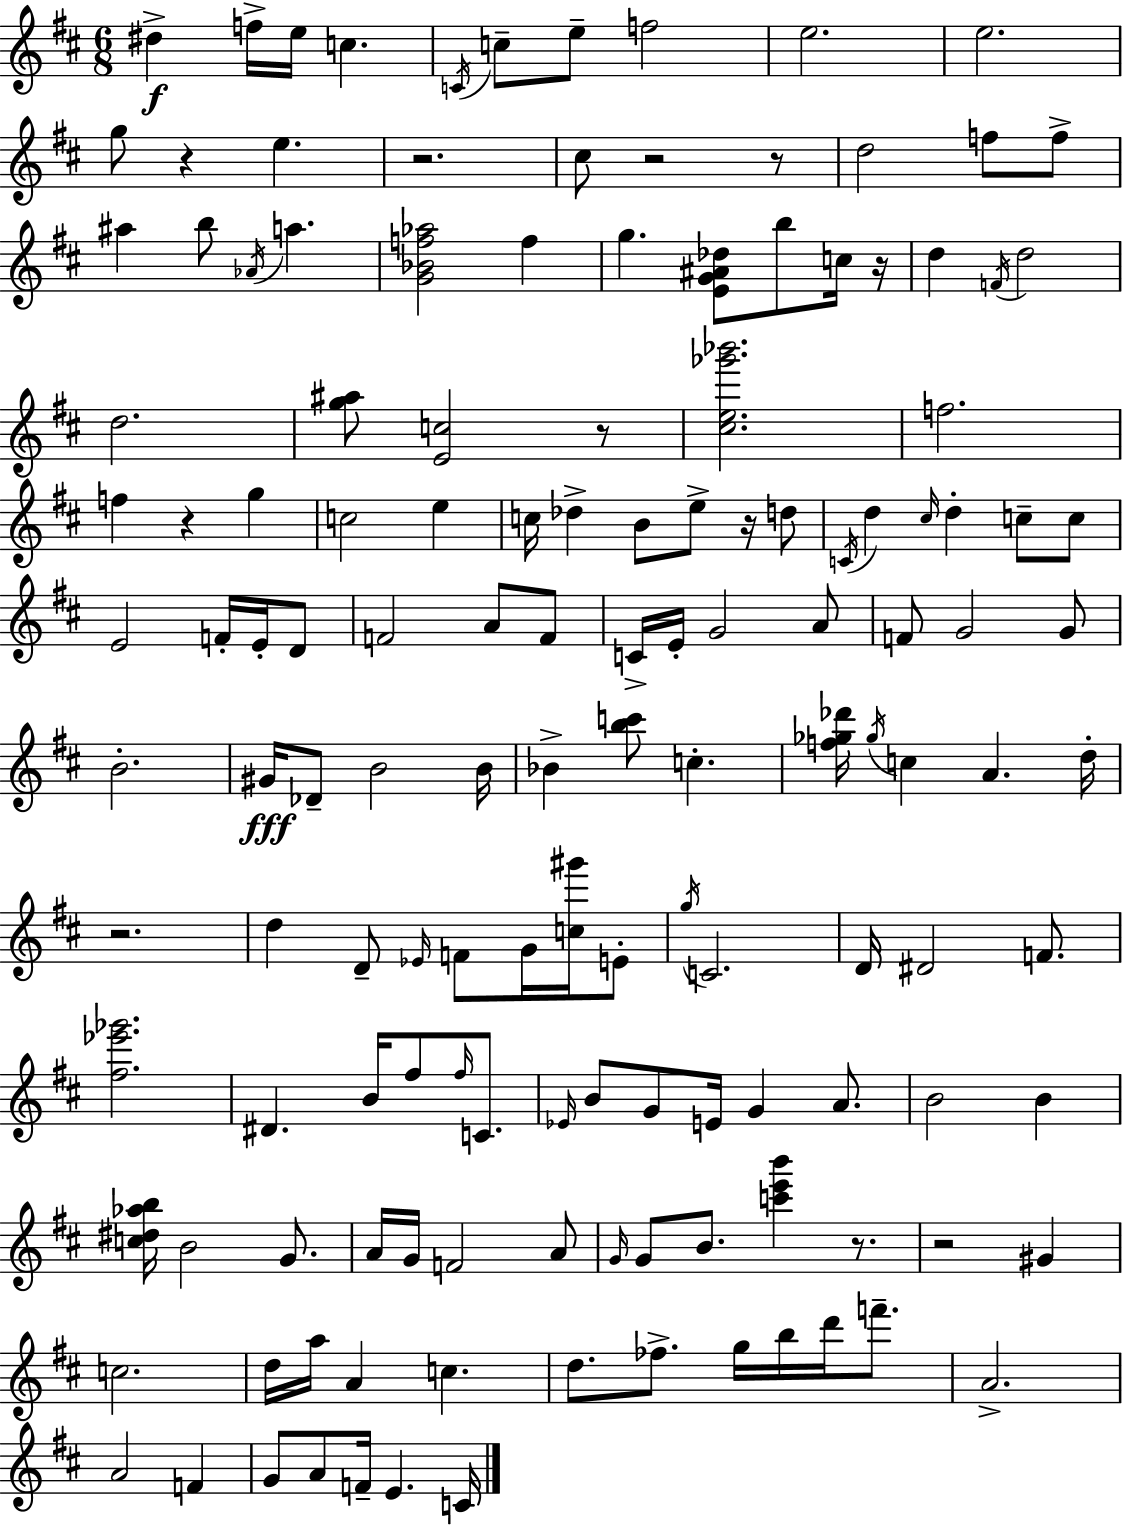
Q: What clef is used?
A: treble